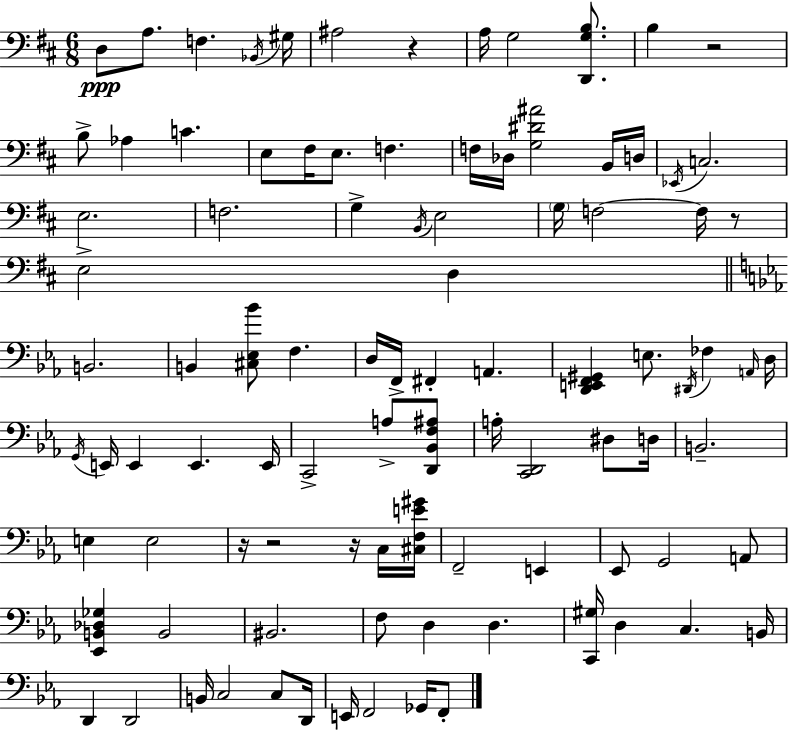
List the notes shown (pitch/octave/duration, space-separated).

D3/e A3/e. F3/q. {Bb2/s} G#3/s A#3/h R/q A3/s G3/h [D2,G3,B3]/e. B3/q R/h B3/e Ab3/q C4/q. E3/e F#3/s E3/e. F3/q. F3/s Db3/s [G3,D#4,A#4]/h B2/s D3/s {Eb2/s} C3/h. E3/h. F3/h. G3/q {B2/s} E3/h G3/s F3/h F3/s R/e E3/h D3/q B2/h. B2/q [C#3,Eb3,Bb4]/e F3/q. D3/s F2/s F#2/q A2/q. [D2,E2,F2,G#2]/q E3/e. {D#2/s} Fb3/q {A2/s} D3/s {G2/s} E2/s E2/q E2/q. E2/s C2/h A3/e [D2,Bb2,F3,A#3]/e A3/s [C2,D2]/h D#3/e D3/s B2/h. E3/q E3/h R/s R/h R/s C3/s [C#3,F3,E4,G#4]/s F2/h E2/q Eb2/e G2/h A2/e [Eb2,B2,Db3,Gb3]/q B2/h B#2/h. F3/e D3/q D3/q. [C2,G#3]/s D3/q C3/q. B2/s D2/q D2/h B2/s C3/h C3/e D2/s E2/s F2/h Gb2/s F2/e